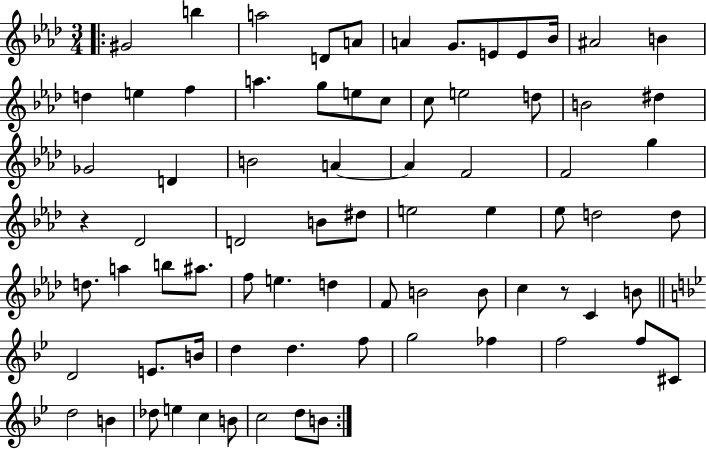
{
  \clef treble
  \numericTimeSignature
  \time 3/4
  \key aes \major
  \repeat volta 2 { \bar ".|:" gis'2 b''4 | a''2 d'8 a'8 | a'4 g'8. e'8 e'8 bes'16 | ais'2 b'4 | \break d''4 e''4 f''4 | a''4. g''8 e''8 c''8 | c''8 e''2 d''8 | b'2 dis''4 | \break ges'2 d'4 | b'2 a'4~ | a'4 f'2 | f'2 g''4 | \break r4 des'2 | d'2 b'8 dis''8 | e''2 e''4 | ees''8 d''2 d''8 | \break d''8. a''4 b''8 ais''8. | f''8 e''4. d''4 | f'8 b'2 b'8 | c''4 r8 c'4 b'8 | \break \bar "||" \break \key bes \major d'2 e'8. b'16 | d''4 d''4. f''8 | g''2 fes''4 | f''2 f''8 cis'8 | \break d''2 b'4 | des''8 e''4 c''4 b'8 | c''2 d''8 b'8 | }
}